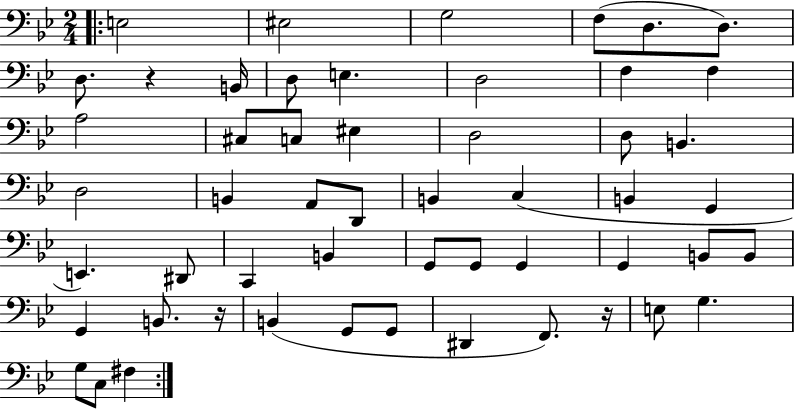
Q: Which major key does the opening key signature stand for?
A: Bb major